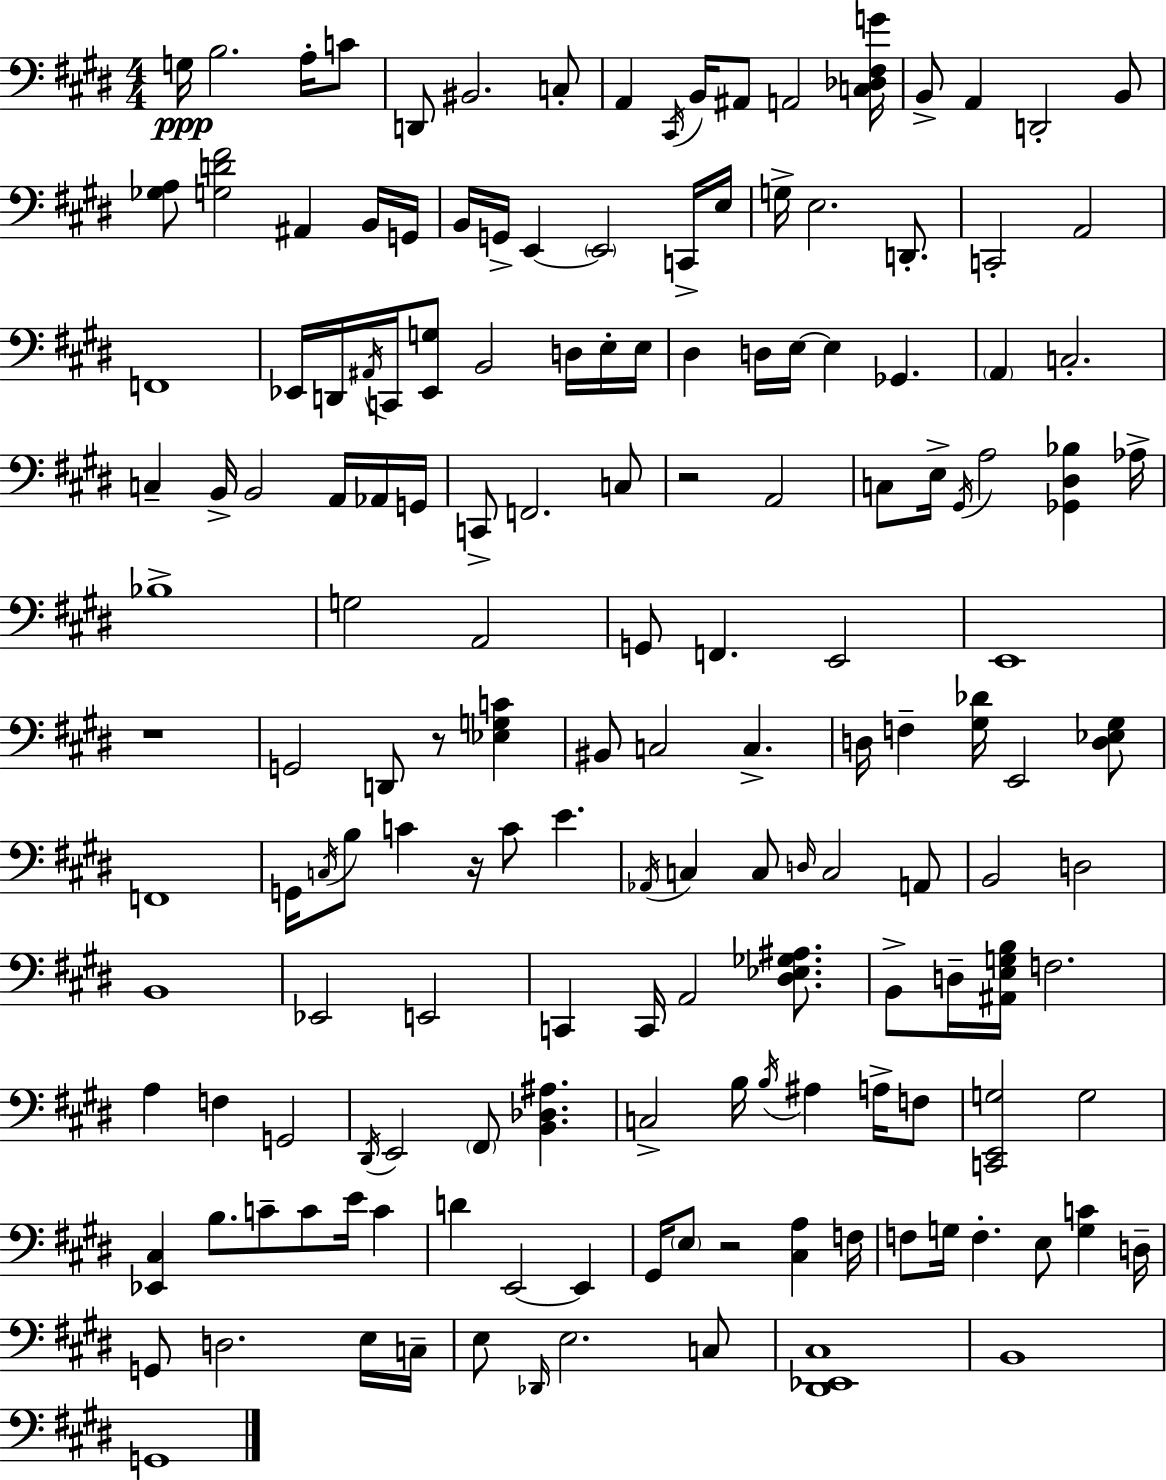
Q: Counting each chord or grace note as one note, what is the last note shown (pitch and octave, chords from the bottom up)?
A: G2